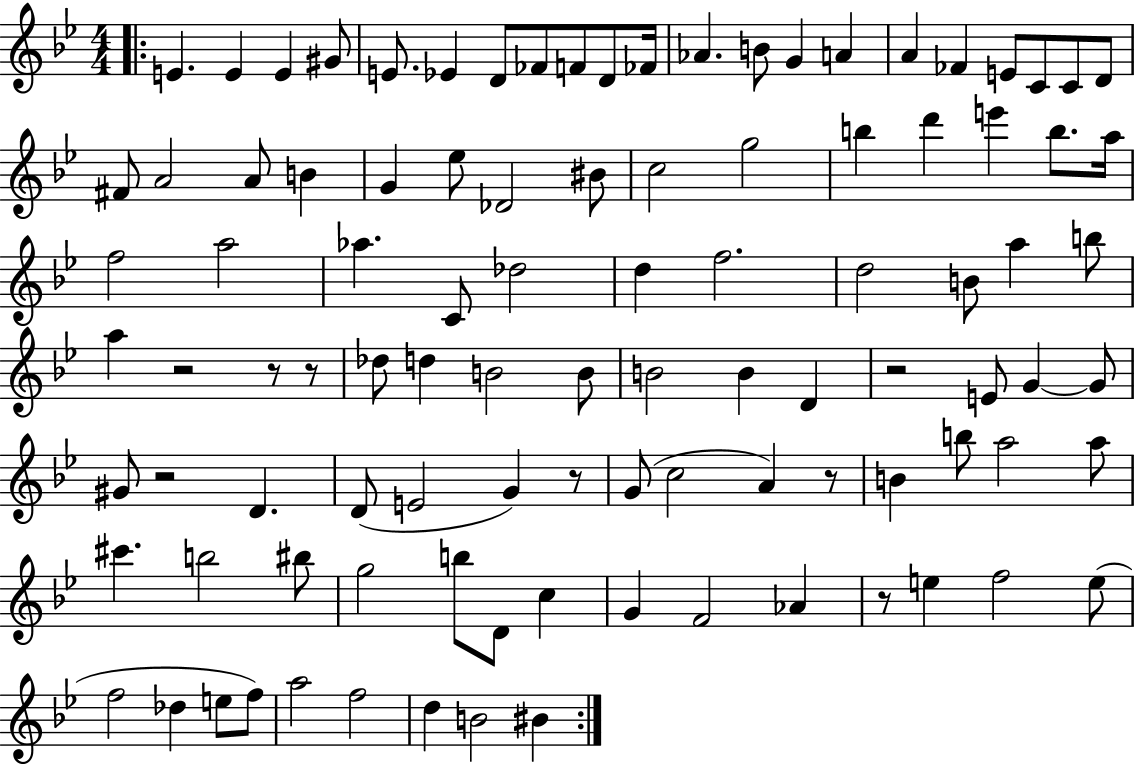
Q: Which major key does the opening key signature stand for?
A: Bb major